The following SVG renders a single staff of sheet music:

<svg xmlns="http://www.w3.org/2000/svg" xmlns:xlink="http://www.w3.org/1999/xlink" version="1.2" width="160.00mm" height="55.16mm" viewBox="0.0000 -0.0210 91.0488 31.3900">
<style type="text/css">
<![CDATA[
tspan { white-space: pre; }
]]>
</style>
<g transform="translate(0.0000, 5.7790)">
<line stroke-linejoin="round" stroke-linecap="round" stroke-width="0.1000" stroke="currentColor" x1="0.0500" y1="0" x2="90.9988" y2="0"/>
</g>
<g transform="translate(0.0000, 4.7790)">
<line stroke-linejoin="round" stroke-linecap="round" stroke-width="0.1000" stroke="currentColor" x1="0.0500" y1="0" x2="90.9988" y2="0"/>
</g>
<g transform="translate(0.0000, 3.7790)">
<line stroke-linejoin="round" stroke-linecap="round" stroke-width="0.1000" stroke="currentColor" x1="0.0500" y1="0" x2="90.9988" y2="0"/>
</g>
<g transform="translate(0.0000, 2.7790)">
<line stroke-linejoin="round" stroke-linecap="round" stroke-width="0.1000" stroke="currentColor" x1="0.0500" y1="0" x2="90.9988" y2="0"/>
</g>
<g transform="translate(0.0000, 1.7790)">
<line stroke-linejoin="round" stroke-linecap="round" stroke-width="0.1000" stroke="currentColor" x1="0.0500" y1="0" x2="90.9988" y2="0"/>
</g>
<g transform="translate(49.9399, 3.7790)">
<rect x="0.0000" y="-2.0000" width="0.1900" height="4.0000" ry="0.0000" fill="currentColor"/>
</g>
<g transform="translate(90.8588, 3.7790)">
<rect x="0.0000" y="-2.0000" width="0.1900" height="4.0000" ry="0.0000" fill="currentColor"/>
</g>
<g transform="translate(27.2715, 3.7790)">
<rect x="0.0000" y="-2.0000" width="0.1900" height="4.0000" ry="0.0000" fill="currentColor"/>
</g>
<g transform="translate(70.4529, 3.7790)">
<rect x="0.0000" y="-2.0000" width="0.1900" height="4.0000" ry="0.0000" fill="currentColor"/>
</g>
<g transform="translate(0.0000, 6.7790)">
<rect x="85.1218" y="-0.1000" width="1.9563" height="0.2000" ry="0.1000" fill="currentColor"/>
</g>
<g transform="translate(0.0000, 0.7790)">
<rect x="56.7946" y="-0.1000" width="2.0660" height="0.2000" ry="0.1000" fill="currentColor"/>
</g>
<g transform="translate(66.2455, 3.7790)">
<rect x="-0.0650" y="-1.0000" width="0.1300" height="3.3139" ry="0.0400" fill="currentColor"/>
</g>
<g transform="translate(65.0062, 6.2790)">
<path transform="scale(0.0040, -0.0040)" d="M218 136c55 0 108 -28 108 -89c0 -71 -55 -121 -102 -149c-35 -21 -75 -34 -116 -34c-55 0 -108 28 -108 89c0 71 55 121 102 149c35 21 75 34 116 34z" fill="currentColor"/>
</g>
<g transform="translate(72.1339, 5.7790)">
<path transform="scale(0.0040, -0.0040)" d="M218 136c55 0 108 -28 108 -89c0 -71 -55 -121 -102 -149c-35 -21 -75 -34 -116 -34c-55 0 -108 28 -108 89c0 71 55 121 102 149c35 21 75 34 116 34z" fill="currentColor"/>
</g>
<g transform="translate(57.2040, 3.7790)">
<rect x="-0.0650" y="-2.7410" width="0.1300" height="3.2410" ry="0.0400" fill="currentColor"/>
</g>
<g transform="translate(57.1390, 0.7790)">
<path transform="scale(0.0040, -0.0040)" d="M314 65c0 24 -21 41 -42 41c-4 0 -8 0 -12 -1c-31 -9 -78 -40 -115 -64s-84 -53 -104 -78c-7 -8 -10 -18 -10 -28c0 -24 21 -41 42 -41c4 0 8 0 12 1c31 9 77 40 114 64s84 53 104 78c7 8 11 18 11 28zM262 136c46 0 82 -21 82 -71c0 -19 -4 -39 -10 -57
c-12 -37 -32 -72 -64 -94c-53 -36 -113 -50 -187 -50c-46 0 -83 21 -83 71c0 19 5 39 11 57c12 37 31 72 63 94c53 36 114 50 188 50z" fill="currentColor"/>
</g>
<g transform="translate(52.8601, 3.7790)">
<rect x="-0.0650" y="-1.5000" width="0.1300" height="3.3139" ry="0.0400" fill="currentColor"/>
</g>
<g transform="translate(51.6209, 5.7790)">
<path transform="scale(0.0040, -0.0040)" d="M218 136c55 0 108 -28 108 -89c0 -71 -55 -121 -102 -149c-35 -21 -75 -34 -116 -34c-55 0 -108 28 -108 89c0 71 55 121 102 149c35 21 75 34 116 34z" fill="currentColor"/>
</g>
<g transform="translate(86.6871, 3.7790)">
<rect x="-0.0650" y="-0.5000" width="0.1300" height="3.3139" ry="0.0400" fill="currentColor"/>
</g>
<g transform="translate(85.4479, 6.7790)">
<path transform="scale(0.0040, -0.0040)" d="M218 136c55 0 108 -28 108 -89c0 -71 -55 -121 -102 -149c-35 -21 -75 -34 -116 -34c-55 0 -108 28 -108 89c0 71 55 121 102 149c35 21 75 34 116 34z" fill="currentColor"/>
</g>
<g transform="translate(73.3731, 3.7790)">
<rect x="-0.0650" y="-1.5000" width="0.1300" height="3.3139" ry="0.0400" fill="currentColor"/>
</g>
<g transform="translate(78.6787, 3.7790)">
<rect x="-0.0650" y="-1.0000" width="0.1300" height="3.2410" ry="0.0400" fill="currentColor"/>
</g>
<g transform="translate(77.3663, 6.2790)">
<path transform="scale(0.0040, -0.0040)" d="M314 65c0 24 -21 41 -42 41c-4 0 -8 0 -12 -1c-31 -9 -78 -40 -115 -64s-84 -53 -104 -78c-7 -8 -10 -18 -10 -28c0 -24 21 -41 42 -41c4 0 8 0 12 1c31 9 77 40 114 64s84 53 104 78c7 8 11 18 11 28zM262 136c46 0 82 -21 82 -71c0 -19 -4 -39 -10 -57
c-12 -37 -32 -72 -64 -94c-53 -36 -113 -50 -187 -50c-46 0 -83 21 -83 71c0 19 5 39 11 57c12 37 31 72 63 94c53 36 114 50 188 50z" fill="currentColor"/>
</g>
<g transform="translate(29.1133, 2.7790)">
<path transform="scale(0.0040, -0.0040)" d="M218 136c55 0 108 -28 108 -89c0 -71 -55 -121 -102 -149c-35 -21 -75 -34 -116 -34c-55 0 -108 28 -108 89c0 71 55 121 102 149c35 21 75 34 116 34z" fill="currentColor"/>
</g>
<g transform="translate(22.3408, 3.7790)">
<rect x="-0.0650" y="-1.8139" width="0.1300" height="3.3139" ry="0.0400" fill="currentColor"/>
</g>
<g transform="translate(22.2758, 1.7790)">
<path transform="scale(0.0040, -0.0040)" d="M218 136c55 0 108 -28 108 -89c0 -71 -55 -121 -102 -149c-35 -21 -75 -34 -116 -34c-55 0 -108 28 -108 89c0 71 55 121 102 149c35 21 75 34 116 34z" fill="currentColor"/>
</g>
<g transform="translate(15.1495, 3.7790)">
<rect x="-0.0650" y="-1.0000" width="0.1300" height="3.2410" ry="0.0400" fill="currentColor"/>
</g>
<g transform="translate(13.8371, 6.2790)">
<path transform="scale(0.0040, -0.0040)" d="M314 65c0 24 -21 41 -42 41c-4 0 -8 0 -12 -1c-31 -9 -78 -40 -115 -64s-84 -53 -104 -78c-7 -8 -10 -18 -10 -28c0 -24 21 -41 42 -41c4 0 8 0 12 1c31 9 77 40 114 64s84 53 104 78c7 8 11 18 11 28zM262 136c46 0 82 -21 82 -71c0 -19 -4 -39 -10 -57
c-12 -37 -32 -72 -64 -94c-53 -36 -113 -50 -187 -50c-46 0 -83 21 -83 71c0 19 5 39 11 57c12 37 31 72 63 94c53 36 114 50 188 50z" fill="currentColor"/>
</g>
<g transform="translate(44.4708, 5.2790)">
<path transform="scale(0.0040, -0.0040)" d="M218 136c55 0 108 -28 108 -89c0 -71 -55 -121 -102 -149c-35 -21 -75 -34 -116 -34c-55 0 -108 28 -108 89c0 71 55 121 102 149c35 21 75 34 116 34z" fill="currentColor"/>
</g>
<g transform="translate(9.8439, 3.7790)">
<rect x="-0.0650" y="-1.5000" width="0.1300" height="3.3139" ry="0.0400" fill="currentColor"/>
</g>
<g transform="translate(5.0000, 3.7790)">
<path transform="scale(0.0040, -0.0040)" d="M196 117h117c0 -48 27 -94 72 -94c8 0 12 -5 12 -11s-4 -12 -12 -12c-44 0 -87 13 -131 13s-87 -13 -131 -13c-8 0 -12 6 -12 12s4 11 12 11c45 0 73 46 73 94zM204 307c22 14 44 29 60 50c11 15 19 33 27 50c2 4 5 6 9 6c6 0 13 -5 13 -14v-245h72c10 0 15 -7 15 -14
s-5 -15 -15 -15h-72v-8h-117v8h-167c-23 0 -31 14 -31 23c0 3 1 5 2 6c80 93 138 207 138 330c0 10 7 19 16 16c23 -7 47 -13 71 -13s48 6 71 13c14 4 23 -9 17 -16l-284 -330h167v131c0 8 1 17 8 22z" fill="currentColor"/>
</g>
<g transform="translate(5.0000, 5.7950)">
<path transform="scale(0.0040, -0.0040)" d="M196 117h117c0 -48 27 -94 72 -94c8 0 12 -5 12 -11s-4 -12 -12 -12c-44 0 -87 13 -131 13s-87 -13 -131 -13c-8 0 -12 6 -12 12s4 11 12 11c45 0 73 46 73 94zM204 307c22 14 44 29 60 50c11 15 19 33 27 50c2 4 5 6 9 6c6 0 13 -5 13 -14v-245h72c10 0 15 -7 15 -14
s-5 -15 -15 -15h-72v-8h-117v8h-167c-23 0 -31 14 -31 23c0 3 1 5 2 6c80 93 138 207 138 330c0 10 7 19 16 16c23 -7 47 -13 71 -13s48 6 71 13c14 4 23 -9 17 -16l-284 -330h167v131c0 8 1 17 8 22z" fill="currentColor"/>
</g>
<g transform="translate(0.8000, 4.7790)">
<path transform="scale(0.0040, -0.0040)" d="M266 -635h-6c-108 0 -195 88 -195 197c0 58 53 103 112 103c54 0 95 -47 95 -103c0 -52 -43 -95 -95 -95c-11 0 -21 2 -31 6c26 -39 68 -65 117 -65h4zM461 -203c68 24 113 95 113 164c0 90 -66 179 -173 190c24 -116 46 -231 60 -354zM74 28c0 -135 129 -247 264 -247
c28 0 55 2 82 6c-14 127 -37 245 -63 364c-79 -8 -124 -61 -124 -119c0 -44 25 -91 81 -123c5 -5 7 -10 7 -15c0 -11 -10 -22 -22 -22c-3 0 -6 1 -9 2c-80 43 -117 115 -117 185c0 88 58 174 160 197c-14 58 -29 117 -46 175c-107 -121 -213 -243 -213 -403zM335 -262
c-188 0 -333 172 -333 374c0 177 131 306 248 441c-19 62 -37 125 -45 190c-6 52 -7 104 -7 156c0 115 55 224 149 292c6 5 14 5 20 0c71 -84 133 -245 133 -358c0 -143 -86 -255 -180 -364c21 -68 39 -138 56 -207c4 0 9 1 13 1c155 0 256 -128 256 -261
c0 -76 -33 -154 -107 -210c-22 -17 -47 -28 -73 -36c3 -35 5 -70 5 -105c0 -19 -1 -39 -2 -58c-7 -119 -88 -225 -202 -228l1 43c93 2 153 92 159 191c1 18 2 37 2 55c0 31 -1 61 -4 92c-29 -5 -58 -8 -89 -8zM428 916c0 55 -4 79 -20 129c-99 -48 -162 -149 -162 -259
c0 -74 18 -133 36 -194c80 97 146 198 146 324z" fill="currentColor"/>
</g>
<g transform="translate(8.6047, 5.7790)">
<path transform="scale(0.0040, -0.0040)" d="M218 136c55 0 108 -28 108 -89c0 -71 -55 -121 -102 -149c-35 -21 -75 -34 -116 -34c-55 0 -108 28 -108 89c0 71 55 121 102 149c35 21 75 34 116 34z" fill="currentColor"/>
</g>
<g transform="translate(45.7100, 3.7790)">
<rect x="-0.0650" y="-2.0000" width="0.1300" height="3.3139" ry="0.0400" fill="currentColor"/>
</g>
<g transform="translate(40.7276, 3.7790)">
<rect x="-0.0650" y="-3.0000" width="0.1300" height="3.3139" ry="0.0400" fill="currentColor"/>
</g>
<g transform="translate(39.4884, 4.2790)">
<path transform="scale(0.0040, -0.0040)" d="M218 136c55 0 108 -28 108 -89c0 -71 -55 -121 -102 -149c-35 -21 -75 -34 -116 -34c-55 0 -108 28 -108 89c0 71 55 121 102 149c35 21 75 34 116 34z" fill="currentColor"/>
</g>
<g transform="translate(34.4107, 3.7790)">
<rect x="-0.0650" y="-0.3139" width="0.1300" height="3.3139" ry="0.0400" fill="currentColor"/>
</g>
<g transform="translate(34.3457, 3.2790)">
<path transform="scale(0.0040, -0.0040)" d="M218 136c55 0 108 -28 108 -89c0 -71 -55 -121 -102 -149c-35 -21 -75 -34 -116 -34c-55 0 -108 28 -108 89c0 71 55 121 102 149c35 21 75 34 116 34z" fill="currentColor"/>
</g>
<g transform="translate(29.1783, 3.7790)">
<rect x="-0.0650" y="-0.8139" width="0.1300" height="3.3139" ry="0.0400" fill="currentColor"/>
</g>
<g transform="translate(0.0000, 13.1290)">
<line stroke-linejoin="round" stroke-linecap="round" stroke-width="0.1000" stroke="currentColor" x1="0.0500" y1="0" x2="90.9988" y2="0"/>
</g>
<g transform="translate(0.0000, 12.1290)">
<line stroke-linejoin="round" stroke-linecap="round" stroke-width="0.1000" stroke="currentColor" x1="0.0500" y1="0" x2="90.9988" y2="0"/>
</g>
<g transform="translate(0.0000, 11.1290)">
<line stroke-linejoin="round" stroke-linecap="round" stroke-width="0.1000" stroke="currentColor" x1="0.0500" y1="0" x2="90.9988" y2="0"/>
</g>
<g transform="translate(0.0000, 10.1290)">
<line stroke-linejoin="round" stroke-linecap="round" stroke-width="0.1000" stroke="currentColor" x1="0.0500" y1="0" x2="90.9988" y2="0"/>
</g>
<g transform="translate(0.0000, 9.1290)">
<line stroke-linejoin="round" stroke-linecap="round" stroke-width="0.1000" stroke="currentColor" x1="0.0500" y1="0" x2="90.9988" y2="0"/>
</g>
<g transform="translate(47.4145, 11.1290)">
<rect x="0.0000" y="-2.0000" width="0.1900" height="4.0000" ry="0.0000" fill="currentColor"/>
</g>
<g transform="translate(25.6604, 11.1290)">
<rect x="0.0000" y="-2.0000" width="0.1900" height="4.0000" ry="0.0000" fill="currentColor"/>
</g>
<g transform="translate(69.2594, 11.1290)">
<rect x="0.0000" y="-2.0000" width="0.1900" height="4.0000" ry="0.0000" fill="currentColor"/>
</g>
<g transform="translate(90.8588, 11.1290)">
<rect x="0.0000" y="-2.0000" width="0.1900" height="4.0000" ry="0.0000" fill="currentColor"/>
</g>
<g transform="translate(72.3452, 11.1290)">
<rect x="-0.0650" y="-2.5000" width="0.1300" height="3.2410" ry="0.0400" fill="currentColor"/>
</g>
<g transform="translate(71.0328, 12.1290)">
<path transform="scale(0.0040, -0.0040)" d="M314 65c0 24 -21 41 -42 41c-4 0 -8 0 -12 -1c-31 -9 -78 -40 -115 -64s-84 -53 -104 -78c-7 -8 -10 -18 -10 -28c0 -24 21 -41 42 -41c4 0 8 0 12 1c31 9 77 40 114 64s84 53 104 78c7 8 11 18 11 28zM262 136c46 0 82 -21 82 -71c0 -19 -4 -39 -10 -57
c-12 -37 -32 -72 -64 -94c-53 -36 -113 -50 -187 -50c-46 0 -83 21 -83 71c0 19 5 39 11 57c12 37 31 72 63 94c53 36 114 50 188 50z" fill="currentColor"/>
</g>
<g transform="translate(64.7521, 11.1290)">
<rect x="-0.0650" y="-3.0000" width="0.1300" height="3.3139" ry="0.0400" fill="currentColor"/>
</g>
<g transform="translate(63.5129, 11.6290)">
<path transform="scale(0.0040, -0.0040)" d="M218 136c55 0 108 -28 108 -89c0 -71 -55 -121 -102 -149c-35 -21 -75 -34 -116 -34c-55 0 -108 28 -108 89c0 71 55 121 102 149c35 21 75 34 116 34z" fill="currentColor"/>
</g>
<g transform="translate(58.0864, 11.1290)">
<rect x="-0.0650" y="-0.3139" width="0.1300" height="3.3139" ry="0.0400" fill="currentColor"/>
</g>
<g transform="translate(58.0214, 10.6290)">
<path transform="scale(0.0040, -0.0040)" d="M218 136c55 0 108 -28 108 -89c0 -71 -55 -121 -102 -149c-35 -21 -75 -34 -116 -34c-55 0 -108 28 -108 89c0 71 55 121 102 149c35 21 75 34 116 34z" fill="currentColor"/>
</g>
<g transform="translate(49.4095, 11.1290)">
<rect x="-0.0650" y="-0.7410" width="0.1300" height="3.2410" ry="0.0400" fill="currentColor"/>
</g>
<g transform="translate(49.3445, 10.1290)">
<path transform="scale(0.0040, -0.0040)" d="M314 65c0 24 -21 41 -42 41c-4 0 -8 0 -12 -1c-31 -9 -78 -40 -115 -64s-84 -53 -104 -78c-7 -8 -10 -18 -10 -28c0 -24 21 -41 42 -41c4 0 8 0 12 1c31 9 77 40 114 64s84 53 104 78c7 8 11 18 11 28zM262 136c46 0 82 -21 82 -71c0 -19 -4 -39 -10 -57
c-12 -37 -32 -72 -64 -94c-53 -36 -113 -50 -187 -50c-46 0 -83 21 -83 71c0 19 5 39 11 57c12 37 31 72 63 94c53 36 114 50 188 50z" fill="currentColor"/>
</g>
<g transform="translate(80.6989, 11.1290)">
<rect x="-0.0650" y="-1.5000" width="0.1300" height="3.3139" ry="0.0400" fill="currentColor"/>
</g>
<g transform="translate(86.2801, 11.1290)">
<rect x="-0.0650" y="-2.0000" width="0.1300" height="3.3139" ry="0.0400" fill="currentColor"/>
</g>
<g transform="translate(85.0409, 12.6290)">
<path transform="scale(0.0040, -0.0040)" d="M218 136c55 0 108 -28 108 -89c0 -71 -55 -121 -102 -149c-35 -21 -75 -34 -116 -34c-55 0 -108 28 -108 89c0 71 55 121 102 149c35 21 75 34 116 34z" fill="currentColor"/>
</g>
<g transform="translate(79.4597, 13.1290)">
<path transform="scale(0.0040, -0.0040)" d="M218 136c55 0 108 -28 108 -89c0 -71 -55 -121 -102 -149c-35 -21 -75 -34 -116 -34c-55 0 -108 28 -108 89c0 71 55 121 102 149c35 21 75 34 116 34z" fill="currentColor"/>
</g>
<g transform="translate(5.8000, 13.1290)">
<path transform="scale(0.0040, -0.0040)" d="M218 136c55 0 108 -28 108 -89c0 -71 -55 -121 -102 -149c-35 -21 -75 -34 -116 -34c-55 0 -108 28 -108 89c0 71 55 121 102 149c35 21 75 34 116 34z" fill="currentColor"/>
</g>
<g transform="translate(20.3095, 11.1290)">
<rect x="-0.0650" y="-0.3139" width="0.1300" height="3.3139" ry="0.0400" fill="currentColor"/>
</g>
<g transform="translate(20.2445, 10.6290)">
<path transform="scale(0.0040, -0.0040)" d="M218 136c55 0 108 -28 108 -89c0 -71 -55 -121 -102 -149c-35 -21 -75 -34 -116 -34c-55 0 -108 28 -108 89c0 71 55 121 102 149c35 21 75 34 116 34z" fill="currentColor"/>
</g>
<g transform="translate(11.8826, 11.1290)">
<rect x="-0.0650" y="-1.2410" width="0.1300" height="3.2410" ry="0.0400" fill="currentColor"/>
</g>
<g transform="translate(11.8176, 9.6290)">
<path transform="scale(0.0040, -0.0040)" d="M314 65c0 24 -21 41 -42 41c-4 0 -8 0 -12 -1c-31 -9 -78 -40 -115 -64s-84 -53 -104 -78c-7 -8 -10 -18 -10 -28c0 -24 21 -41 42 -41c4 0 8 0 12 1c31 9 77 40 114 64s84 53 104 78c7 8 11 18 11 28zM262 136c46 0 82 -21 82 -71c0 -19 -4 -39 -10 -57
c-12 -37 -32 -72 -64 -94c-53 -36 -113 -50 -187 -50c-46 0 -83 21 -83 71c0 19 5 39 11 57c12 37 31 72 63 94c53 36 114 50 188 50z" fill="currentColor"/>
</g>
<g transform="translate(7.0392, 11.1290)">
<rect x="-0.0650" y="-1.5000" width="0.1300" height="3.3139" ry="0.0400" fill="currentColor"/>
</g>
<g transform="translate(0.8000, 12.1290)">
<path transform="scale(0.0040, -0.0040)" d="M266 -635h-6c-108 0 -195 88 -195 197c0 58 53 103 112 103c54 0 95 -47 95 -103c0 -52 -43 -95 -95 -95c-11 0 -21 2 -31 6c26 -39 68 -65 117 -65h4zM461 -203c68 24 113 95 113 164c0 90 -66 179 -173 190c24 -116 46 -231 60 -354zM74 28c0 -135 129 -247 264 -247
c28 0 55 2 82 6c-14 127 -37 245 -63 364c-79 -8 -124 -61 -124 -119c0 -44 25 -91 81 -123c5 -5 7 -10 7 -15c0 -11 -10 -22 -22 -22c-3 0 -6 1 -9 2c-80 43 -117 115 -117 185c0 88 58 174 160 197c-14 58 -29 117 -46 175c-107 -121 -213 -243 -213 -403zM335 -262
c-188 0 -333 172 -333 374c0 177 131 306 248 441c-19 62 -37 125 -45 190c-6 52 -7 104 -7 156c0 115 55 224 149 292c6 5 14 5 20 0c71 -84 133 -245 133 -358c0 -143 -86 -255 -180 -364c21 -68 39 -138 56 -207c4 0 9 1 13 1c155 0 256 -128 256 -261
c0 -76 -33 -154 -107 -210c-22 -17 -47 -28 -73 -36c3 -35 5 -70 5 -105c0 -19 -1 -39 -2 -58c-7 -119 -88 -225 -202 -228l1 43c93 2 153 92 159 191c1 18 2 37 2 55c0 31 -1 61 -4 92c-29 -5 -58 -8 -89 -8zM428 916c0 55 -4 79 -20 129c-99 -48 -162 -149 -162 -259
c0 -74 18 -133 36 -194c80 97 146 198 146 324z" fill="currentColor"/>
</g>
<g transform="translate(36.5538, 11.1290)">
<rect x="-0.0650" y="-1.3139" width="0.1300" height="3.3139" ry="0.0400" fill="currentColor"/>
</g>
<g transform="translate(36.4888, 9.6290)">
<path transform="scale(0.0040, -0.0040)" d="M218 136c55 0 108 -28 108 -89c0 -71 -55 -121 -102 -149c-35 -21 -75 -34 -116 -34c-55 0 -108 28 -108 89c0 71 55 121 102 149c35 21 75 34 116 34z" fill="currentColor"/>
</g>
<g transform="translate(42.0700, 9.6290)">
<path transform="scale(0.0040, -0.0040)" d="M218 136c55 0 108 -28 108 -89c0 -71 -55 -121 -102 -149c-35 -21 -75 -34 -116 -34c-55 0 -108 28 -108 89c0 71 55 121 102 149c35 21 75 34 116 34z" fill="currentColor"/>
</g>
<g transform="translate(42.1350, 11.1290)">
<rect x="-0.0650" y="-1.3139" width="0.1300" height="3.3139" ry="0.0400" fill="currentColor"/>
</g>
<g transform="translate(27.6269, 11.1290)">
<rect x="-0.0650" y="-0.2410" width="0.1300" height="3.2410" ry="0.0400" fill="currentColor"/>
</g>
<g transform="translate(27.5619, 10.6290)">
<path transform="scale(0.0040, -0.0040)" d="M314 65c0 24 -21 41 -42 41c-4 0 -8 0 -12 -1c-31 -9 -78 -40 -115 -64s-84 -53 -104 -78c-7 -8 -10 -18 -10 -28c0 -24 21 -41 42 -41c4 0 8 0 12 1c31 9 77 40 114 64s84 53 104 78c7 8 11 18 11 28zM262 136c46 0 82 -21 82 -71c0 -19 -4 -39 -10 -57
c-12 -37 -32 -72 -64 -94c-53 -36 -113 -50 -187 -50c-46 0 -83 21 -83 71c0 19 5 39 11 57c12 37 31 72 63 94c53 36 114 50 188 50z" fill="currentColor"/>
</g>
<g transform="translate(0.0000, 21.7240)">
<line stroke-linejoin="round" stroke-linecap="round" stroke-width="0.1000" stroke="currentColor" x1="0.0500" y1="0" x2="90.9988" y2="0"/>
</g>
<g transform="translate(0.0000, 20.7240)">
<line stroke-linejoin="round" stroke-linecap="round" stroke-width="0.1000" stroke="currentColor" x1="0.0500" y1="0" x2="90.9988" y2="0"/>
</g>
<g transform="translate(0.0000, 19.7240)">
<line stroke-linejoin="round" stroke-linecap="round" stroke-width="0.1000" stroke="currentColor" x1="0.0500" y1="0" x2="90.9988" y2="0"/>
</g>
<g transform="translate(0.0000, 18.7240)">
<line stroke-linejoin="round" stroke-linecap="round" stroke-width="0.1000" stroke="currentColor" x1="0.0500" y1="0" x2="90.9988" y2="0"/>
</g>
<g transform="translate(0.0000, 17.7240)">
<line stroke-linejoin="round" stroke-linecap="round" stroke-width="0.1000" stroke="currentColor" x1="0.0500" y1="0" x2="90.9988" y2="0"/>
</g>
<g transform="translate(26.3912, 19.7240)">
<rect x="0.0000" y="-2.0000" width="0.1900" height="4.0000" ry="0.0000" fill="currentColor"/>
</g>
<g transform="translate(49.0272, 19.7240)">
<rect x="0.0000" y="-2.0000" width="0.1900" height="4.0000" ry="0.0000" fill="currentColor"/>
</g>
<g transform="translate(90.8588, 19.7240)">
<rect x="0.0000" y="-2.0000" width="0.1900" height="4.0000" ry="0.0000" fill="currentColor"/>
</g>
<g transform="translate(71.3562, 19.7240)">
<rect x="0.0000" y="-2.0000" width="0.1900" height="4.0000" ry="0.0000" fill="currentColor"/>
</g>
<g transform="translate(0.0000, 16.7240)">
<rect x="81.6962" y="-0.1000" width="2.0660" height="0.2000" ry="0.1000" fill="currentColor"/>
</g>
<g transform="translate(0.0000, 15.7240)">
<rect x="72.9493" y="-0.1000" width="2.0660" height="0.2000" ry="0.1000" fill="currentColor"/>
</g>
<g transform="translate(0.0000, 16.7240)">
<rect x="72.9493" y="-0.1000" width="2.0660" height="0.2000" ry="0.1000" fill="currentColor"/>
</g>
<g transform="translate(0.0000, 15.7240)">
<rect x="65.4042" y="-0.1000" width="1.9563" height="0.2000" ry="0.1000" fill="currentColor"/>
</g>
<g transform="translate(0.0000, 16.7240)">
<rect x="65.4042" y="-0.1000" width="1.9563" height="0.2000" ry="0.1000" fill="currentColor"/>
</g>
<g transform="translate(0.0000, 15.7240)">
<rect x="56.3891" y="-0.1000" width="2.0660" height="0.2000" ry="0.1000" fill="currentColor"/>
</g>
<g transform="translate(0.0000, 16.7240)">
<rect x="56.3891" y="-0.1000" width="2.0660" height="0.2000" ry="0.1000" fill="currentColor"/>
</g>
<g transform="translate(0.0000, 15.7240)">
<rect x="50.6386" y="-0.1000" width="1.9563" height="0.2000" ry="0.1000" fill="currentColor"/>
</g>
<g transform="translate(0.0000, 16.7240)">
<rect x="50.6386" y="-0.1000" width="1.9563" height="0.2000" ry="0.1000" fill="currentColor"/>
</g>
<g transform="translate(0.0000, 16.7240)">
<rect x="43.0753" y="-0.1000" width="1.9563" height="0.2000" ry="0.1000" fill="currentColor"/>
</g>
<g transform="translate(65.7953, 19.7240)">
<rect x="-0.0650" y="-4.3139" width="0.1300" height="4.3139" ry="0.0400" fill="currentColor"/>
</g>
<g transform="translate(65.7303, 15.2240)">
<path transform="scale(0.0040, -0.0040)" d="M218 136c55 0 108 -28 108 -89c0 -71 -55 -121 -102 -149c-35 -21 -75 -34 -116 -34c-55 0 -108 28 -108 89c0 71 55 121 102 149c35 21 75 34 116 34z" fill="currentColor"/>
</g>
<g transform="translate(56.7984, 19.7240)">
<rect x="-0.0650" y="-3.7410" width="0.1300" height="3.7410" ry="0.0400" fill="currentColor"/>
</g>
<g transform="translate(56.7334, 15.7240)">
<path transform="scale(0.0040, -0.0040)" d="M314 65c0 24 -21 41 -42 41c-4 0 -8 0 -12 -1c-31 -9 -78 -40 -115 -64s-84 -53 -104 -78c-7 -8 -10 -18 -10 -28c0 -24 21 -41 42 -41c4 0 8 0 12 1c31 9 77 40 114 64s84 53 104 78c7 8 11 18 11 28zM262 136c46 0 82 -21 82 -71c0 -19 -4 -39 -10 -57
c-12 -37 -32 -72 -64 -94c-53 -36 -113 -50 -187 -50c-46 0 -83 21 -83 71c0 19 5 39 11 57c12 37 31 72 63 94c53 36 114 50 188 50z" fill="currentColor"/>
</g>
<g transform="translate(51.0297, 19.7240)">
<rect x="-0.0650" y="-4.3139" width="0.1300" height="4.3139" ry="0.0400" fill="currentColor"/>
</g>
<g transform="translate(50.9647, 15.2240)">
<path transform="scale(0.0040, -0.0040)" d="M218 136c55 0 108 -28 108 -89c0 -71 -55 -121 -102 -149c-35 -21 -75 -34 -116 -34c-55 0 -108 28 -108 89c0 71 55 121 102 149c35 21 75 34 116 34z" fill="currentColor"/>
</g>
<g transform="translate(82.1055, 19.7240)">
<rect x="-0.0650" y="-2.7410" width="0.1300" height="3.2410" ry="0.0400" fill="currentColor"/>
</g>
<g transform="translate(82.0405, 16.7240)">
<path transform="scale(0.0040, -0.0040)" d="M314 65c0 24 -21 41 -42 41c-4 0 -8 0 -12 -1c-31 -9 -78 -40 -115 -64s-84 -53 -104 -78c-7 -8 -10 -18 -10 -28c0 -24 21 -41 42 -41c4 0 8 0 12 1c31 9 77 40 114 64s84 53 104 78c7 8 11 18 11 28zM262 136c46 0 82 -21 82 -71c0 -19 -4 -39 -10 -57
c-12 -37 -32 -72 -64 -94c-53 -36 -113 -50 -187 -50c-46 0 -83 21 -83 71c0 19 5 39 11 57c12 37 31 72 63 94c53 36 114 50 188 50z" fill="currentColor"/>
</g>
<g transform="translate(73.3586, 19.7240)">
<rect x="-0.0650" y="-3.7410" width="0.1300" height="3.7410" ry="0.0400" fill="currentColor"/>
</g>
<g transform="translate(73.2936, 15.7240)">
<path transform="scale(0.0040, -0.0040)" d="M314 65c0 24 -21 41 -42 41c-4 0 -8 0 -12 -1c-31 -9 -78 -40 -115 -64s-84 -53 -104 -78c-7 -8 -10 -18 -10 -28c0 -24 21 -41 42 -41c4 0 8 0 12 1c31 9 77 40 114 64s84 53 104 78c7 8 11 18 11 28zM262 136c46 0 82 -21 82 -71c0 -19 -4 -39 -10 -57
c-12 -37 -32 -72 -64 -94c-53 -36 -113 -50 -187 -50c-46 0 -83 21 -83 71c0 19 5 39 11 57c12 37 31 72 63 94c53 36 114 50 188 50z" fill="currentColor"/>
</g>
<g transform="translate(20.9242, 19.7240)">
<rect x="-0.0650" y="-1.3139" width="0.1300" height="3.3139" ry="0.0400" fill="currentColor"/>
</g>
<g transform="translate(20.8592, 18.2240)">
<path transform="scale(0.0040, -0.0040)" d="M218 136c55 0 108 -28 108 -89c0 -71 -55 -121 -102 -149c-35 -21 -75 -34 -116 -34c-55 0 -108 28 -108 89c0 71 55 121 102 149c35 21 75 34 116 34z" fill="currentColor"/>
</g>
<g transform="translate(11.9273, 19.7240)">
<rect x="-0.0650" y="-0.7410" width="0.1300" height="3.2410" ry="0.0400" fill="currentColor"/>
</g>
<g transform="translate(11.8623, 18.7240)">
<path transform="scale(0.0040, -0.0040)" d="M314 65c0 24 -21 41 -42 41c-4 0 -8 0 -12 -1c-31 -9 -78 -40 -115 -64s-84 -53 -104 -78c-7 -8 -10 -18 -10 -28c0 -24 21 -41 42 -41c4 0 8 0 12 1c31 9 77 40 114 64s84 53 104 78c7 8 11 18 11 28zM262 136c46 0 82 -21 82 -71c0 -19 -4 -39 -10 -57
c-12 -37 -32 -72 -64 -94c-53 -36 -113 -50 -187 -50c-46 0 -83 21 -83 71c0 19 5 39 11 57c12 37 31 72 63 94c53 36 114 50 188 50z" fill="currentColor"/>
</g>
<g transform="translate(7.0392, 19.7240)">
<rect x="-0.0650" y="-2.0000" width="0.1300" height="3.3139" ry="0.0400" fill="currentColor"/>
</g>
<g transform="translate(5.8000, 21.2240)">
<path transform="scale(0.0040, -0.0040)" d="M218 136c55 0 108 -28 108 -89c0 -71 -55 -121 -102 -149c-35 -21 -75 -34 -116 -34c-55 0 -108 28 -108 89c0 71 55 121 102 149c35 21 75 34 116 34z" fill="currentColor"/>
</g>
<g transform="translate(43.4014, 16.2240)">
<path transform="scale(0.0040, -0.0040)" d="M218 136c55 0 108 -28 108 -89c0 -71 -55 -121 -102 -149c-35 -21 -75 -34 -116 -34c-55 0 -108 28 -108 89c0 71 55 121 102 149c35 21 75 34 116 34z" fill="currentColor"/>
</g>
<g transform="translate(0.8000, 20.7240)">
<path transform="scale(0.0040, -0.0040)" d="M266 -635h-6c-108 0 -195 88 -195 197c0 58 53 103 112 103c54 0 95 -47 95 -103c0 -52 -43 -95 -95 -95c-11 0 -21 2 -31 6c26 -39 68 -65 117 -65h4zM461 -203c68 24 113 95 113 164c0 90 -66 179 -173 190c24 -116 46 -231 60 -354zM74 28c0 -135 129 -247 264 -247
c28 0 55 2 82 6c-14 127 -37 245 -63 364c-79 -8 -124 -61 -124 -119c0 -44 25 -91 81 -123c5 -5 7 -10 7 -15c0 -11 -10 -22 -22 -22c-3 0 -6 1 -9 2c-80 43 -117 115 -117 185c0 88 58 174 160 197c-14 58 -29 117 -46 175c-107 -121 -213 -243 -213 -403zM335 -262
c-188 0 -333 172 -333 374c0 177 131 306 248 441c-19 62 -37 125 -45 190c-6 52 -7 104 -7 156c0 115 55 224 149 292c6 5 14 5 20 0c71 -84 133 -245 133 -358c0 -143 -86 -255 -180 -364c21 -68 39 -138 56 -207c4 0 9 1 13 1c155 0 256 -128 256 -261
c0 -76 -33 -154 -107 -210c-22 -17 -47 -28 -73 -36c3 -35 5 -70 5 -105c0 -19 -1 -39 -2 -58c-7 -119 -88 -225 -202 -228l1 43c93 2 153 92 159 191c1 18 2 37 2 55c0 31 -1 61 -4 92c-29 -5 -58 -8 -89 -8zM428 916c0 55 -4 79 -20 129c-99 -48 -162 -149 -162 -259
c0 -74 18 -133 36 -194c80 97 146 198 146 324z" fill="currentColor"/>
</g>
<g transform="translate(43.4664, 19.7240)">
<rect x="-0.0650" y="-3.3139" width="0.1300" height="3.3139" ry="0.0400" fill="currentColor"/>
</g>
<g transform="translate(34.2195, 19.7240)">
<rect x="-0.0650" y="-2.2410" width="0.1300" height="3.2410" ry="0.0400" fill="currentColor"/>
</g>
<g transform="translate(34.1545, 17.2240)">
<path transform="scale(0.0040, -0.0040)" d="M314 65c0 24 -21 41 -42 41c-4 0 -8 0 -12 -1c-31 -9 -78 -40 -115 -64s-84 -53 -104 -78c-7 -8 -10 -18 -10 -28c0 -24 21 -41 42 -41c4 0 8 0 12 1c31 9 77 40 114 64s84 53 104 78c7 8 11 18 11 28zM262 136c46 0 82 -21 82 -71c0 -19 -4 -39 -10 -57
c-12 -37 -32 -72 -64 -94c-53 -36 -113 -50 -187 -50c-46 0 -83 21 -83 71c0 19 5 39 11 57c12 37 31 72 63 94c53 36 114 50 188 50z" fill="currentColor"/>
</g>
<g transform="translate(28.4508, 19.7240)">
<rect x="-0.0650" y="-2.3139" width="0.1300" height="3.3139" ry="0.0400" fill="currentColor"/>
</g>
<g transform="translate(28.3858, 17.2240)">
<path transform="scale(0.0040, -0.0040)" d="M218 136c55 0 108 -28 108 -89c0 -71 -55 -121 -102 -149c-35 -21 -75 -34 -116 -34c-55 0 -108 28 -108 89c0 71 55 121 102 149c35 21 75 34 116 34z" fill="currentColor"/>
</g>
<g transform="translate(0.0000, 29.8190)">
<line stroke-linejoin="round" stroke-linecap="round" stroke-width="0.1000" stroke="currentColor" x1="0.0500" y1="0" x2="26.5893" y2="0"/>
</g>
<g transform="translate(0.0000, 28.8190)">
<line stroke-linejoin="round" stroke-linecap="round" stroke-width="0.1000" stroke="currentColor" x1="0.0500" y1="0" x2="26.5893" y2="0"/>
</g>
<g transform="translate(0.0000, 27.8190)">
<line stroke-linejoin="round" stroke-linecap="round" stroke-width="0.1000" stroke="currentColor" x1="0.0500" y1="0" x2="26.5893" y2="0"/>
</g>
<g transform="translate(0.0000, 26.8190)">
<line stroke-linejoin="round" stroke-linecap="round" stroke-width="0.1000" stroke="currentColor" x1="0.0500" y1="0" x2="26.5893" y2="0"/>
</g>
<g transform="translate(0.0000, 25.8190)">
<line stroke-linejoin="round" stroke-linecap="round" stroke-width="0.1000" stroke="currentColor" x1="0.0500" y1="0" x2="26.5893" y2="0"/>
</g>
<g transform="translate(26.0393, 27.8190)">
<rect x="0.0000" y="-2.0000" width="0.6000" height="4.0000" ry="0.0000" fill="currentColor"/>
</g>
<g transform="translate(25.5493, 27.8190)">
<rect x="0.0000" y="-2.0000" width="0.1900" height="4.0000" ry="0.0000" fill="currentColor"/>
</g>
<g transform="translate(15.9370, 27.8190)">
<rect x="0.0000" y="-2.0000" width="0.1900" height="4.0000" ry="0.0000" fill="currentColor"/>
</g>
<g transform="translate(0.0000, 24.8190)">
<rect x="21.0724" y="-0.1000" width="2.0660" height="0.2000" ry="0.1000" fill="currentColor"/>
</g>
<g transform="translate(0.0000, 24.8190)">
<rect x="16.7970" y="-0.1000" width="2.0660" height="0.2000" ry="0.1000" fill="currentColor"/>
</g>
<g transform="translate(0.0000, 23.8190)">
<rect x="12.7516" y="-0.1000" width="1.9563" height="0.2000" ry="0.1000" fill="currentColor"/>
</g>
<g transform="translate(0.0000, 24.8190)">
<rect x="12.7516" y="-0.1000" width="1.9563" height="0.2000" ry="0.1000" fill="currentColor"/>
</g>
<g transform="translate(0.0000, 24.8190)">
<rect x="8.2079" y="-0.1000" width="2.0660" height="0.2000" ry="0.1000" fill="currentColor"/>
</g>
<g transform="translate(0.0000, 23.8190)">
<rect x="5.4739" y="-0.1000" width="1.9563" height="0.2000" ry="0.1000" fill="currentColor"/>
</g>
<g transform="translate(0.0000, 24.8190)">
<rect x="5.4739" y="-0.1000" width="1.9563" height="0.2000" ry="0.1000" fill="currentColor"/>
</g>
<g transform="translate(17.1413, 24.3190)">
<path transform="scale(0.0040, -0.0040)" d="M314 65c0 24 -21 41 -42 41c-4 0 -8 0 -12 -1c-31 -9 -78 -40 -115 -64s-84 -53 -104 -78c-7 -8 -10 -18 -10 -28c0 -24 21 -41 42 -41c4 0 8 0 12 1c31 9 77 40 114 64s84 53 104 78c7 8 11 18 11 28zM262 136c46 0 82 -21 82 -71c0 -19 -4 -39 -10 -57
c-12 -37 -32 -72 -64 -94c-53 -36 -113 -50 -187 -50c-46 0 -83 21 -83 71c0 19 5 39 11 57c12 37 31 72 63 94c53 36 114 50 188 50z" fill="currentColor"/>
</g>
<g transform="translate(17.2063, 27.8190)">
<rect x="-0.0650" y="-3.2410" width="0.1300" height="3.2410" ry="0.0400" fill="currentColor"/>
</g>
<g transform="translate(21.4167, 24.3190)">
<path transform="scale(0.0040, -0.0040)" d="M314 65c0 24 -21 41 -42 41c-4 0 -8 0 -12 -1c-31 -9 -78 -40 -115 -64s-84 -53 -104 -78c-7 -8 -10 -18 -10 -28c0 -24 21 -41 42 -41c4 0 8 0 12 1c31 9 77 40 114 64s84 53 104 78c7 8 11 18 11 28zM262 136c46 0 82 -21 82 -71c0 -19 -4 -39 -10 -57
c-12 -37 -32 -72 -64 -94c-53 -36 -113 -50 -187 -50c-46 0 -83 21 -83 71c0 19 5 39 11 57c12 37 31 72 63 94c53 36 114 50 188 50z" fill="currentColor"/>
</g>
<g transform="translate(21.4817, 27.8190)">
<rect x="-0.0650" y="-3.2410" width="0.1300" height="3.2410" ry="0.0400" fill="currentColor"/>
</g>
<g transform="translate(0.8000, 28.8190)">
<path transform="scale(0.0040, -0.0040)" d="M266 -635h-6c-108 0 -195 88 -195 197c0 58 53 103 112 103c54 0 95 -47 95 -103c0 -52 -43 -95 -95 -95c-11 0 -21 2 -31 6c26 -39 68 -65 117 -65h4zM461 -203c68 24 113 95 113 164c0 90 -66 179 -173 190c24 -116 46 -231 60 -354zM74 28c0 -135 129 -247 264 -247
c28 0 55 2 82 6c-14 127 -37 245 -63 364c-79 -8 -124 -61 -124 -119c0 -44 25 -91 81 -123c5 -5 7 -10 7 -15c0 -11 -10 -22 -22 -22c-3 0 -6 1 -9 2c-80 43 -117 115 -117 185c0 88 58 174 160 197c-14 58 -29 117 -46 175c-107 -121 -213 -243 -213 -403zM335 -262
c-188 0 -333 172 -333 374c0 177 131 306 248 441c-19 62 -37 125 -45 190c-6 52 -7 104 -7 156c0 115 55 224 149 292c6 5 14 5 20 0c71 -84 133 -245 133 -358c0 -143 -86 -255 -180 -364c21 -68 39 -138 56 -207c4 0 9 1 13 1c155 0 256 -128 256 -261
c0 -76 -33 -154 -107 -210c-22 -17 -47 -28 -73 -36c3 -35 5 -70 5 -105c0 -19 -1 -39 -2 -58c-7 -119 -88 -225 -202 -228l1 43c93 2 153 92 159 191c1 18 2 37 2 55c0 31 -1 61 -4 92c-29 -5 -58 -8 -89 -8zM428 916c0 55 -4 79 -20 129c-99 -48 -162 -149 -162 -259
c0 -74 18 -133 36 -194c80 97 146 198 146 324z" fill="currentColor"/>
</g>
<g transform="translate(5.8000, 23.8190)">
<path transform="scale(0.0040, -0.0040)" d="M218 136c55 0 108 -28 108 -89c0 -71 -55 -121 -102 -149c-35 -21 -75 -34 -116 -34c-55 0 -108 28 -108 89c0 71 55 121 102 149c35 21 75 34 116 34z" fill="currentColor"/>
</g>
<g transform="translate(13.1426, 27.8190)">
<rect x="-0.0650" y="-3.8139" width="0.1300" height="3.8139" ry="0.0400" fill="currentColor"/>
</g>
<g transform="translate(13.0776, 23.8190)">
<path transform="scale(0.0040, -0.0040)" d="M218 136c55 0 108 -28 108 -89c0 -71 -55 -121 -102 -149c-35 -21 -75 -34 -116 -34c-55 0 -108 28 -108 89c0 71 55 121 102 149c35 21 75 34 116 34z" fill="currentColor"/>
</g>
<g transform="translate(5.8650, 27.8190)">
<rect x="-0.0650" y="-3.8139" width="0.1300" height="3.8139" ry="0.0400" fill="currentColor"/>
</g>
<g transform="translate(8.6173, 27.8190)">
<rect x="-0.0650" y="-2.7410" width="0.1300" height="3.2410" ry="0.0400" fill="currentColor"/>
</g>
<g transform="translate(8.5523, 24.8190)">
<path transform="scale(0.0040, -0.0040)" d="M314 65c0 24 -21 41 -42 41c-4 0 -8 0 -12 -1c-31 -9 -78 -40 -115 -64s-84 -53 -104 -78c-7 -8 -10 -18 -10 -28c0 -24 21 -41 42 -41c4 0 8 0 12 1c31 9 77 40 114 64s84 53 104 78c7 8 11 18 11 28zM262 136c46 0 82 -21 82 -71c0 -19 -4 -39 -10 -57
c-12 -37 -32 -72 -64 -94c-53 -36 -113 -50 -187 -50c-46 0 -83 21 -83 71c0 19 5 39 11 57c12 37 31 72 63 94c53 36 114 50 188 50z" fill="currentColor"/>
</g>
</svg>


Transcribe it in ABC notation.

X:1
T:
M:4/4
L:1/8
K:C
E2 D4 f2 | d2 c2 A2 F2 | E2 a4 D2 | E2 D4 C2 |
E2 e4 c2 | c4 e2 e2 | d4 c2 A2 | G4 E2 F2 |
F2 d4 e2 | g2 g4 b2 | d'2 c'4 d'2 | c'4 a4 |
c'2 a4 c'2 | b4 b4 |]